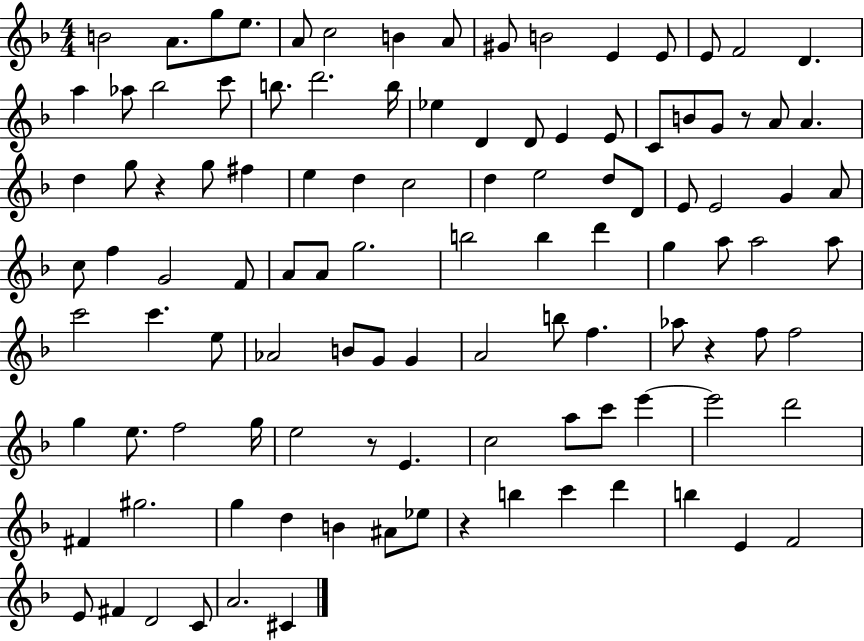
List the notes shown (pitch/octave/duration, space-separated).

B4/h A4/e. G5/e E5/e. A4/e C5/h B4/q A4/e G#4/e B4/h E4/q E4/e E4/e F4/h D4/q. A5/q Ab5/e Bb5/h C6/e B5/e. D6/h. B5/s Eb5/q D4/q D4/e E4/q E4/e C4/e B4/e G4/e R/e A4/e A4/q. D5/q G5/e R/q G5/e F#5/q E5/q D5/q C5/h D5/q E5/h D5/e D4/e E4/e E4/h G4/q A4/e C5/e F5/q G4/h F4/e A4/e A4/e G5/h. B5/h B5/q D6/q G5/q A5/e A5/h A5/e C6/h C6/q. E5/e Ab4/h B4/e G4/e G4/q A4/h B5/e F5/q. Ab5/e R/q F5/e F5/h G5/q E5/e. F5/h G5/s E5/h R/e E4/q. C5/h A5/e C6/e E6/q E6/h D6/h F#4/q G#5/h. G5/q D5/q B4/q A#4/e Eb5/e R/q B5/q C6/q D6/q B5/q E4/q F4/h E4/e F#4/q D4/h C4/e A4/h. C#4/q